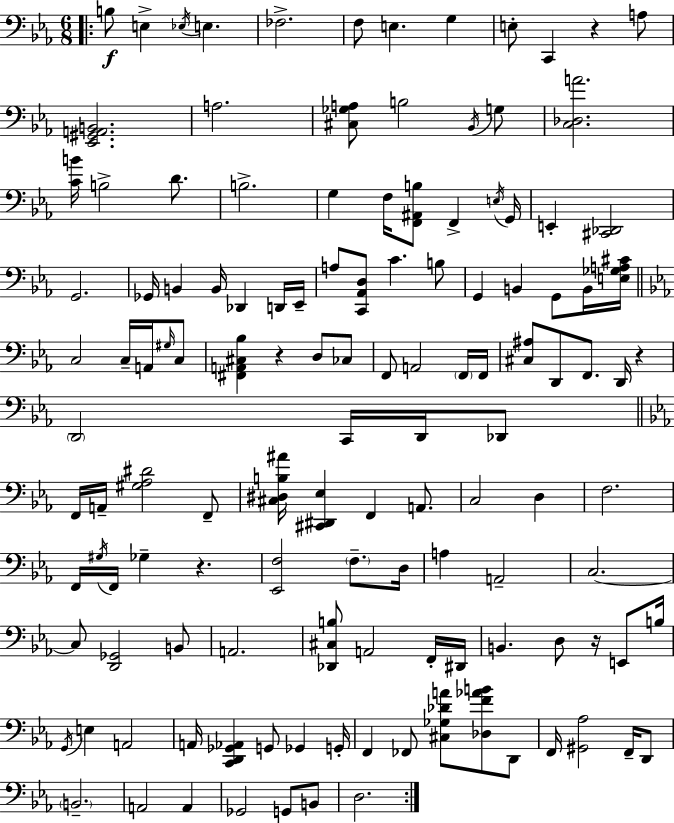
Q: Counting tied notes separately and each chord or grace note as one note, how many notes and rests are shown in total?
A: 128